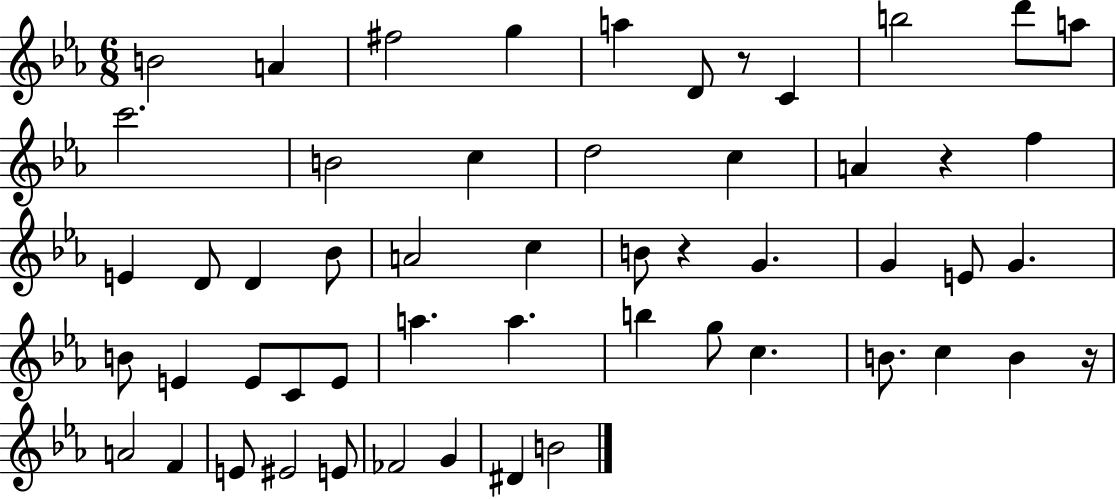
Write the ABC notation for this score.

X:1
T:
M:6/8
L:1/8
K:Eb
=B4 =A2 | ^f4 g2 | =a2 D z C2 | =b4 d' =a |
c'6 | =B4 c2 | d4 c2 | =A2 z2 f2 |
=E2 D D2 B | =A4 c2 | =B z2 G3 | G2 =E G3 |
=B =E2 =E C =E | =a3 =a3 | =b2 g c3 | =B3/2 c2 =B2 z/2 |
=A4 F2 | =E ^E4 =E | _F4 G2 | ^D2 =B4 |]